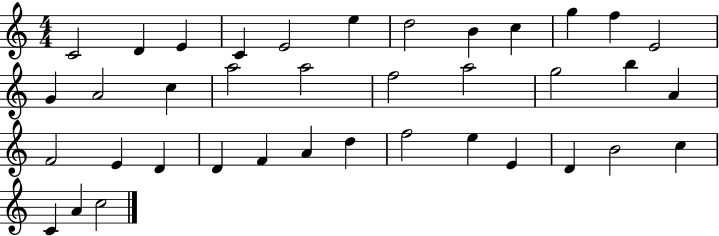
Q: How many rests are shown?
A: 0